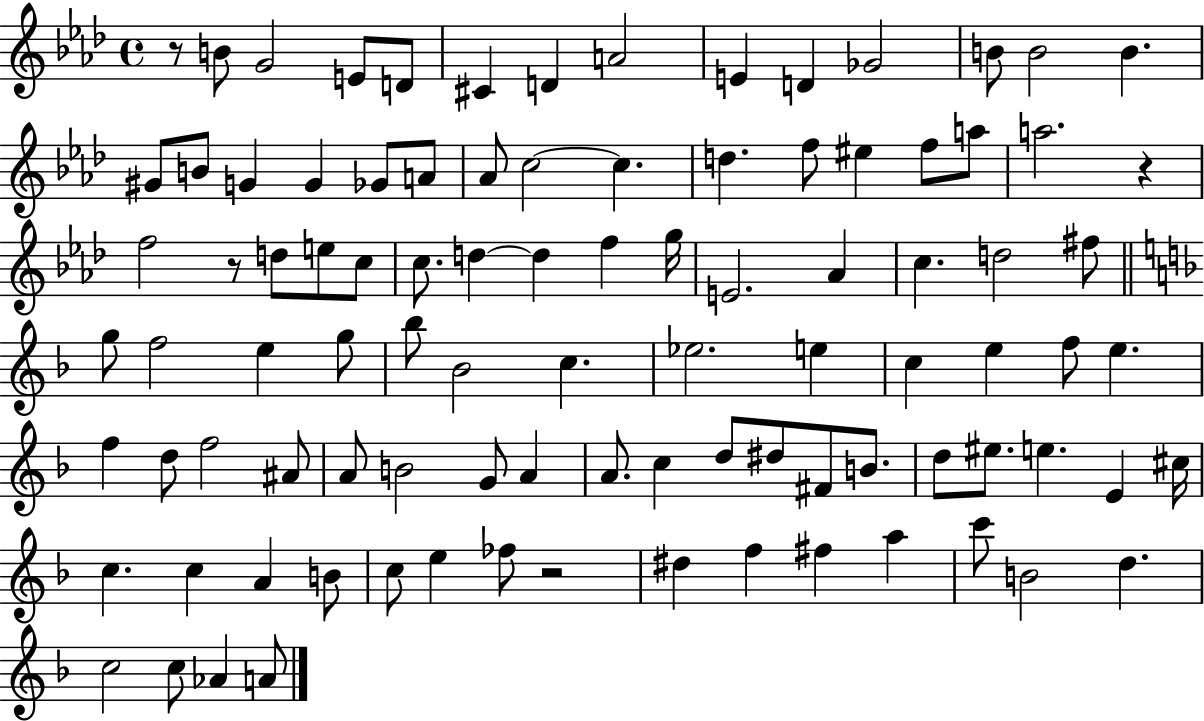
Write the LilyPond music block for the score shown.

{
  \clef treble
  \time 4/4
  \defaultTimeSignature
  \key aes \major
  r8 b'8 g'2 e'8 d'8 | cis'4 d'4 a'2 | e'4 d'4 ges'2 | b'8 b'2 b'4. | \break gis'8 b'8 g'4 g'4 ges'8 a'8 | aes'8 c''2~ c''4. | d''4. f''8 eis''4 f''8 a''8 | a''2. r4 | \break f''2 r8 d''8 e''8 c''8 | c''8. d''4~ d''4 f''4 g''16 | e'2. aes'4 | c''4. d''2 fis''8 | \break \bar "||" \break \key f \major g''8 f''2 e''4 g''8 | bes''8 bes'2 c''4. | ees''2. e''4 | c''4 e''4 f''8 e''4. | \break f''4 d''8 f''2 ais'8 | a'8 b'2 g'8 a'4 | a'8. c''4 d''8 dis''8 fis'8 b'8. | d''8 eis''8. e''4. e'4 cis''16 | \break c''4. c''4 a'4 b'8 | c''8 e''4 fes''8 r2 | dis''4 f''4 fis''4 a''4 | c'''8 b'2 d''4. | \break c''2 c''8 aes'4 a'8 | \bar "|."
}